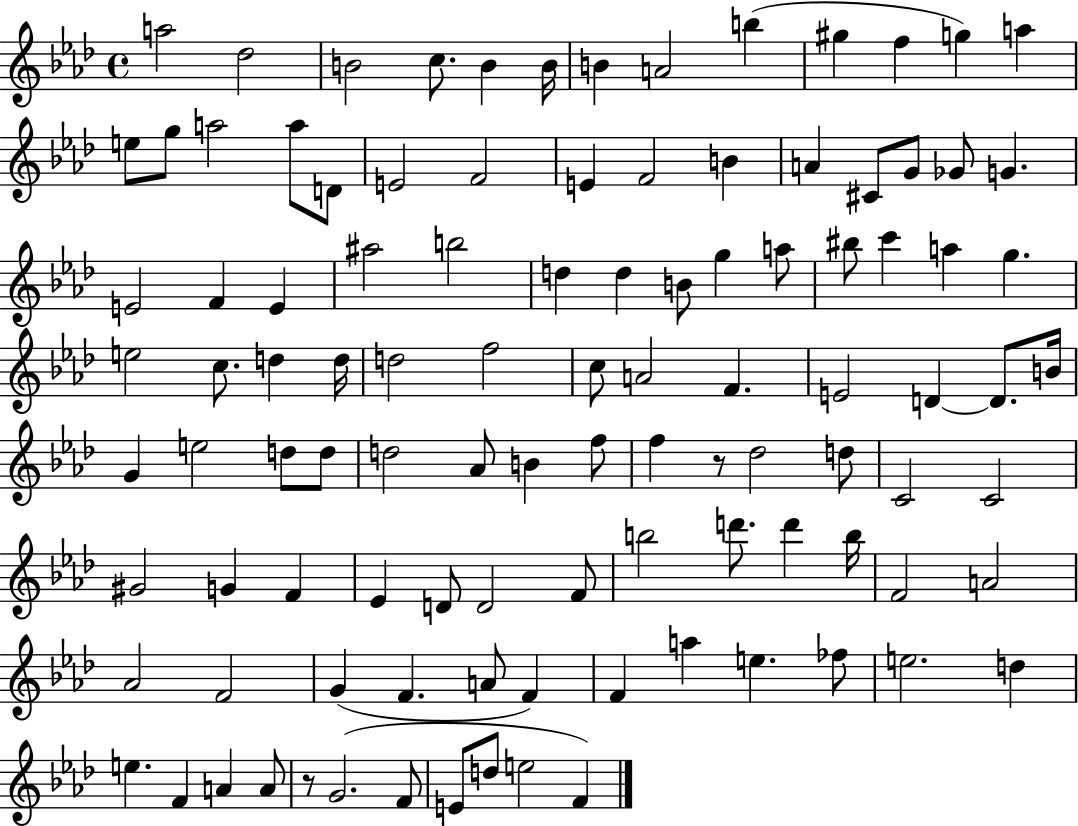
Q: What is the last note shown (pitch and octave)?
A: F4